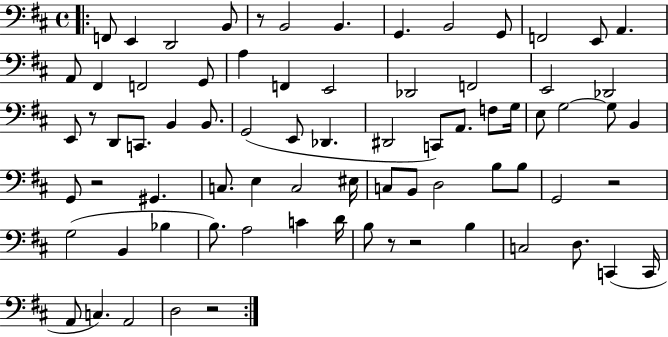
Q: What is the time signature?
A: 4/4